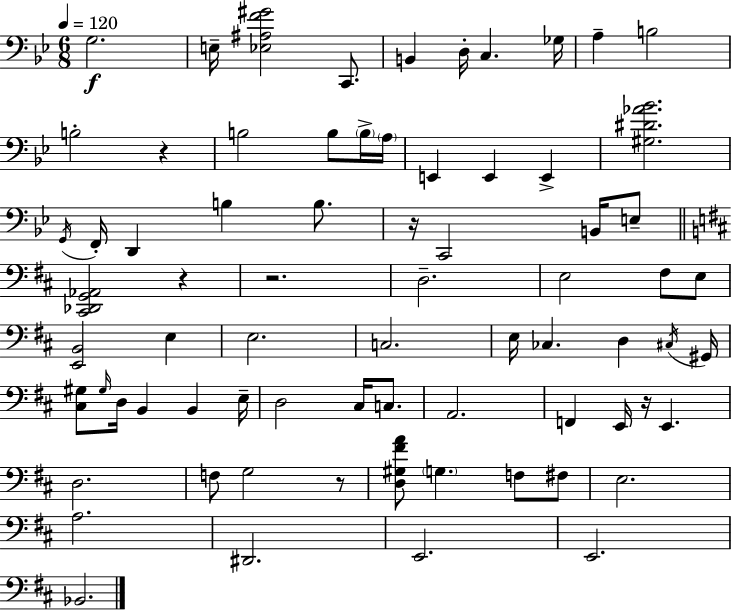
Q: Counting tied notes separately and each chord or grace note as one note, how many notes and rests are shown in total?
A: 73